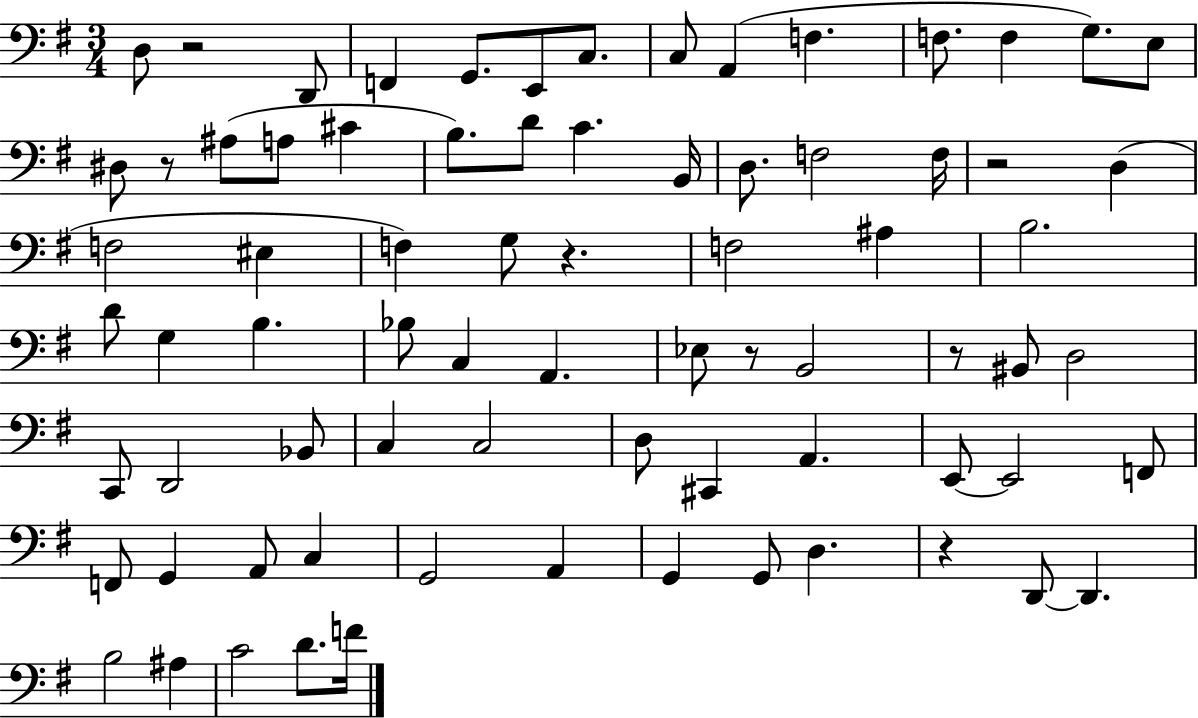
X:1
T:
M:3/4
L:1/8
K:G clef=bass
D, z4 D,, | =F,,2 G,,3/2 E,, C,3/2 | C, (A,,2 =F,3 | =F,3/2 =F,2 G,3/2) E, |
^D, z (^A, =A, ^C2 | B,3/2) D C3 B,,/2 | D,3/2 =F,4 =F,/2 | z4 (D,2 |
=F,4 ^E,2 | =F,2) G, z3 | =F,4 ^A,2 | B,6 |
D G,2 B,3 | _B, C,2 A,,3 | _E, z B,,4 | z ^B,, D,4 |
C,, D,,4 _B,, | C,2 C,4 | D, ^C,,2 A,,3 | E,,- E,,4 =F,, |
=F,, G,,2 A,, C,2 | G,,4 A,,2 | G,,2 G,, D,3 | z2 D,,- D,,3 |
B,4 ^A,2 | C4 D3/2 =F/2 |]